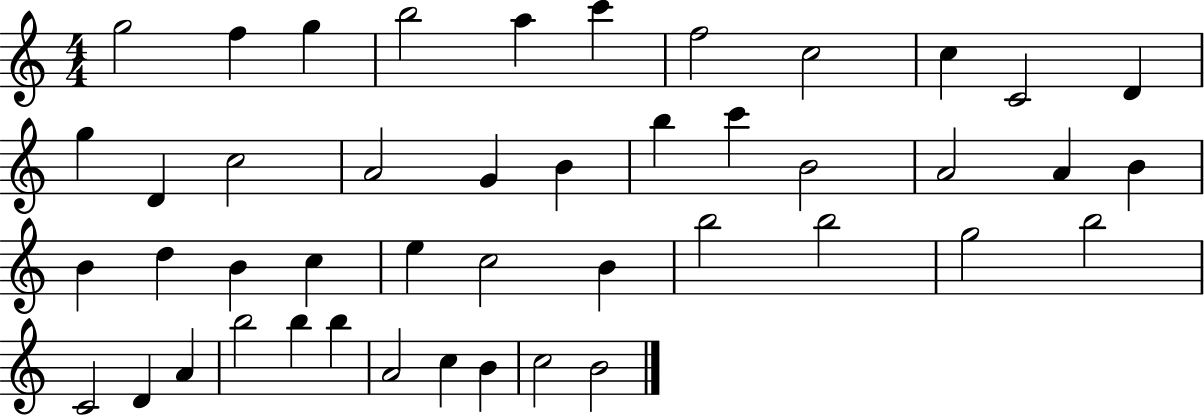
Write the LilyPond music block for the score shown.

{
  \clef treble
  \numericTimeSignature
  \time 4/4
  \key c \major
  g''2 f''4 g''4 | b''2 a''4 c'''4 | f''2 c''2 | c''4 c'2 d'4 | \break g''4 d'4 c''2 | a'2 g'4 b'4 | b''4 c'''4 b'2 | a'2 a'4 b'4 | \break b'4 d''4 b'4 c''4 | e''4 c''2 b'4 | b''2 b''2 | g''2 b''2 | \break c'2 d'4 a'4 | b''2 b''4 b''4 | a'2 c''4 b'4 | c''2 b'2 | \break \bar "|."
}